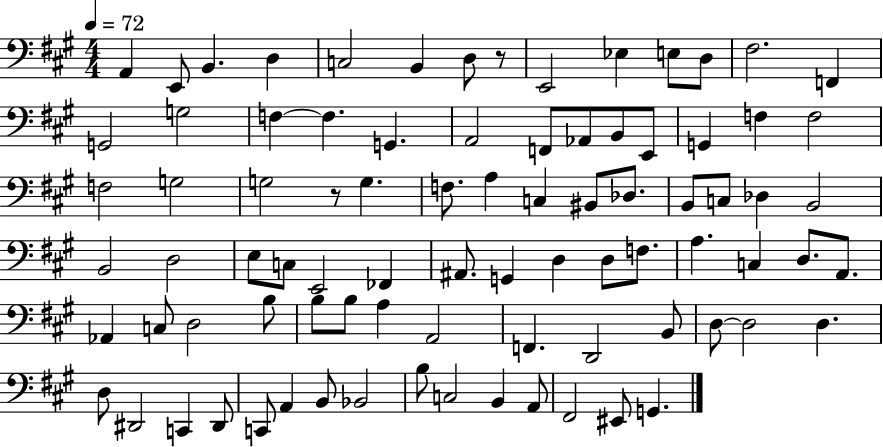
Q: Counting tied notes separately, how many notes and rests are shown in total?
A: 85